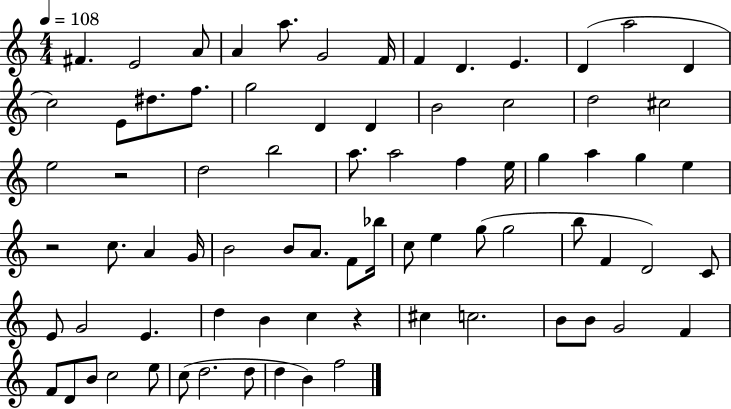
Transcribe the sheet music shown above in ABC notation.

X:1
T:
M:4/4
L:1/8
Q:1/4=108
K:C
^F3 E4 A | A2 a3/2 G4 F/2 | F2 D3 E3 | (D2 a4 D2 |
c4) E ^d3/2 f3/2 | g4 D2 D2 | B4 c4 | d4 ^c4 |
e4 z4 | d4 b4 | a3/2 a4 f2 e/2 | g2 a2 g2 e2 |
z4 c3/2 A2 G/2 | B4 B A3/2 F _b/2 | c e2 (g g4 | b F2 D4) C |
E G4 E3 | d2 B2 c2 z2 | ^c2 =c6 | B B G4 F2 |
F D B c4 e | (c d6 d | d2 B2) f4 |]